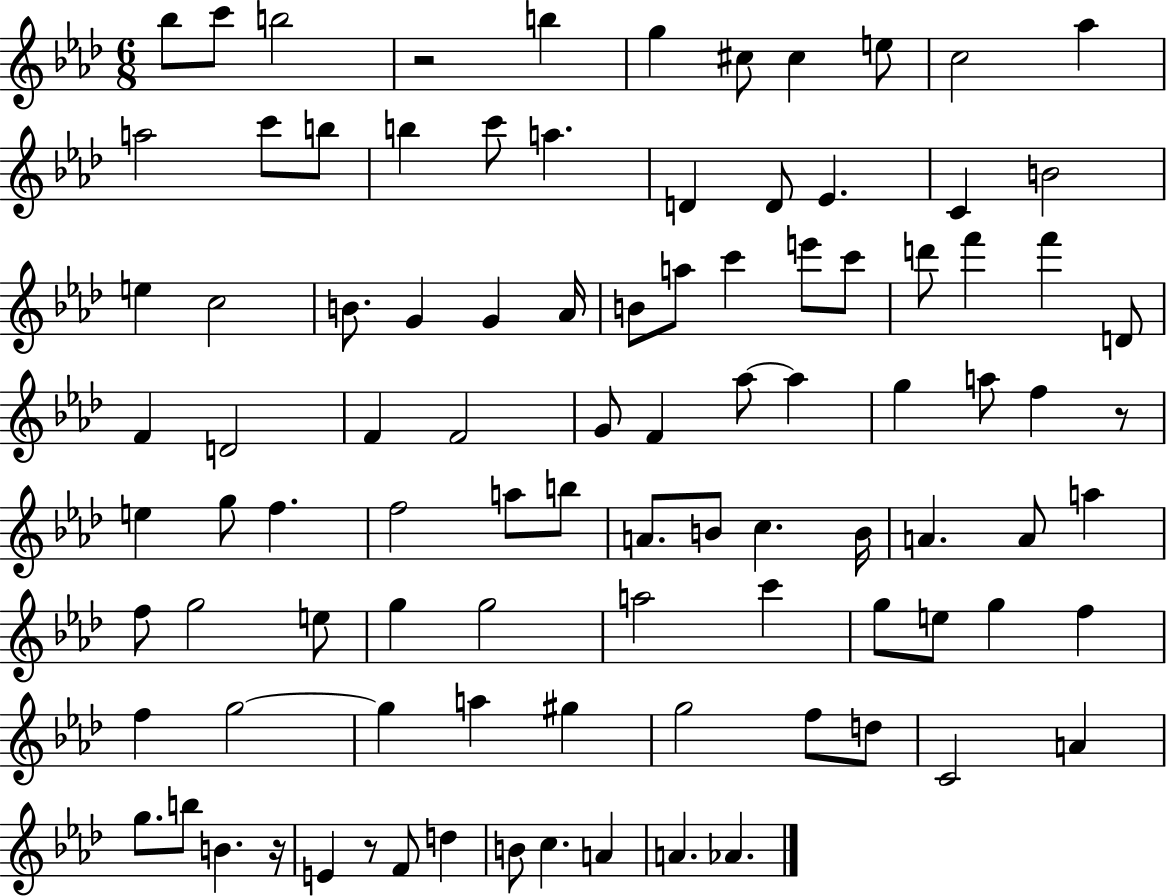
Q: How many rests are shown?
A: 4